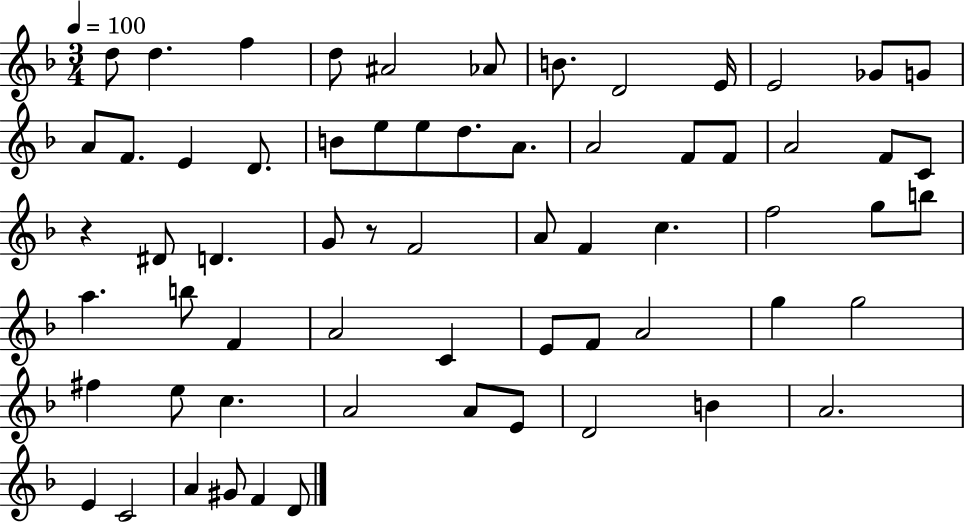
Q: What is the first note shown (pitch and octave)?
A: D5